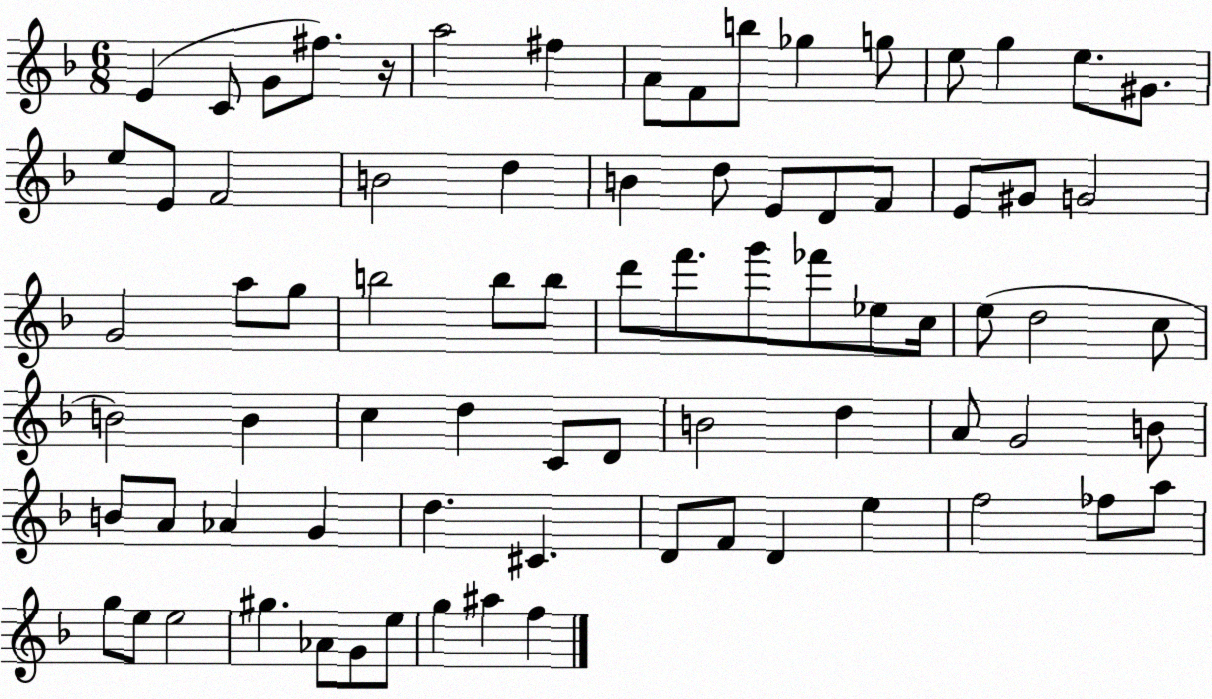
X:1
T:
M:6/8
L:1/8
K:F
(E2 C G ^f3/2) z/2 | a4 ^f2 | A F =b _g2 =g | e g2 e3/2 ^G3/2 |
e E F4 | =B4 d2 | =B2 d E D F | E ^G =G4 |
G4 a g | =b4 =b =b | d' f'3/2 g' _f' _e c/2 | (e d4 c |
=B4) =B2 | c2 d2 C D | =B4 d2 | A G4 =B |
=B A _A2 G2 | d3 ^C3 | D F D2 e2 | f4 _f a |
g e e4 | ^g3 _A =G e | g2 ^a2 f2 |]